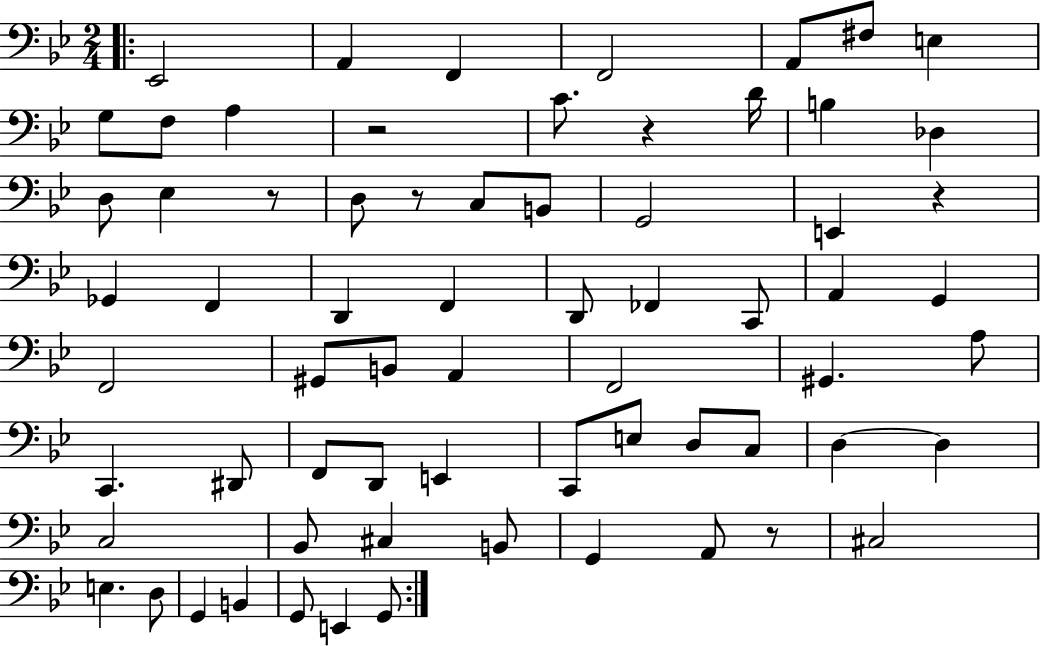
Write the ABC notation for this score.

X:1
T:
M:2/4
L:1/8
K:Bb clef=bass
|: E,,4 | A,,2 F,,2 | F,,4 | A,, ^F, =E,2 |
G, F, A,2 | z4 | C3/2 z2 D/2 | =B,2 _D,2 |
D, E,2 z | D, z C, =B,, | G,,4 | =E,,2 z2 |
_G,,2 F,,2 | D,,2 F,,2 | D,, _F,,2 C,, | A,,2 G,,2 |
F,,4 | ^G,, =B,, A,,2 | F,,4 | ^G,,3 A, |
C,,3 ^D,, | F,, D,, =E,,2 | C,, =E, D, C, | D,2- D,2 |
C,4 | B,, ^C,2 =B,, | G,,2 A,, z | ^C,4 |
=E,3 D, | G,,2 =B,,2 | G,, =E,,2 G,, :|